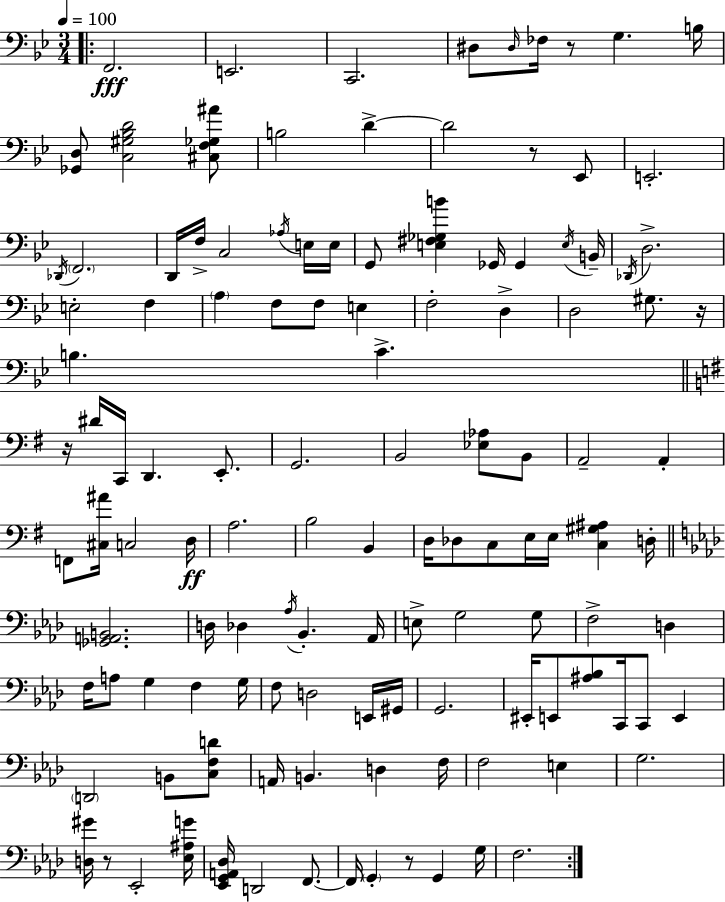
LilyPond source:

{
  \clef bass
  \numericTimeSignature
  \time 3/4
  \key bes \major
  \tempo 4 = 100
  \repeat volta 2 { \bar ".|:" f,2.\fff | e,2. | c,2. | dis8 \grace { dis16 } fes16 r8 g4. b16 | \break <ges, d>8 <c gis bes d'>2 <cis f ges ais'>8 | b2 d'4->~ | d'2 r8 ees,8 | e,2.-. | \break \acciaccatura { des,16 } \parenthesize f,2. | d,16 f16-> c2 \acciaccatura { aes16 } e16 e16 | g,8 <e fis ges b'>4 ges,16 ges,4 \acciaccatura { e16 } b,16-- | \acciaccatura { des,16 } d2.-> | \break e2-. f4 | \parenthesize a4 f8 f8 e4 | f2-. d4-> | d2 gis8. r16 | \break b4. c'4.-> | \bar "||" \break \key g \major r16 dis'16 c,16 d,4. e,8.-. | g,2. | b,2 <ees aes>8 b,8 | a,2-- a,4-. | \break f,8 <cis ais'>16 c2 d16\ff | a2. | b2 b,4 | d16 des8 c8 e16 e16 <c gis ais>4 d16-. | \break \bar "||" \break \key f \minor <ges, a, b,>2. | d16 des4 \acciaccatura { aes16 } bes,4.-. aes,16 | e8-> g2 g8 | f2-> d4 | \break f16 a8 g4 f4 g16 | f8 d2 e,16 gis,16 | g,2. | eis,16-. e,8 <ais bes>8 c,16 c,8 e,4 | \break \parenthesize d,2 b,8 <c f d'>8 | a,16 b,4. d4 f16 | f2 e4 | g2. | \break <d gis'>16 r8 ees,2-. <ees ais g'>16 | <ees, g, a, des>16 d,2 f,8.~ | f,16 \parenthesize g,4-. r8 g,4 g16 | f2. | \break }
}